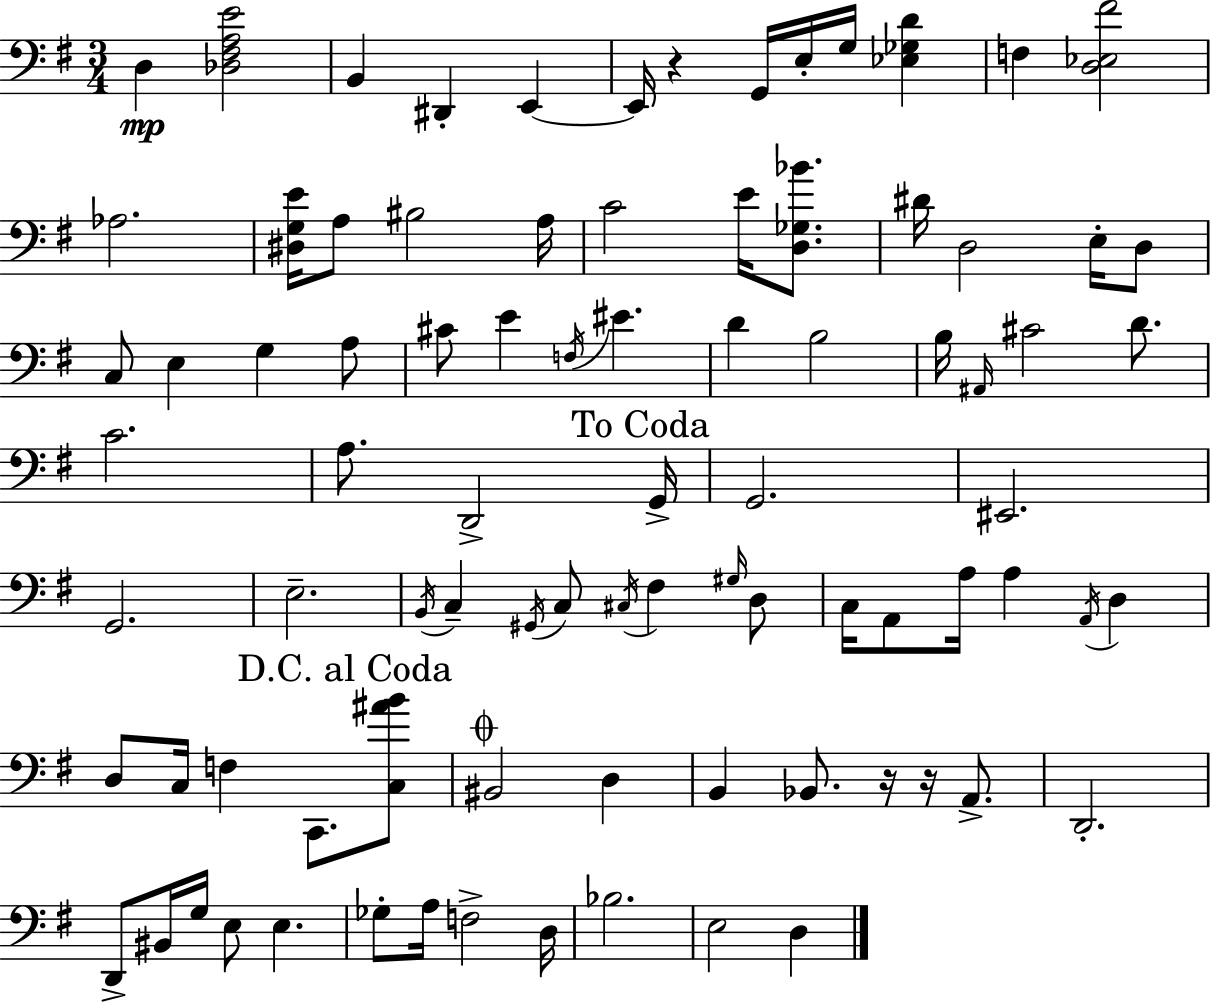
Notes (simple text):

D3/q [Db3,F#3,A3,E4]/h B2/q D#2/q E2/q E2/s R/q G2/s E3/s G3/s [Eb3,Gb3,D4]/q F3/q [D3,Eb3,F#4]/h Ab3/h. [D#3,G3,E4]/s A3/e B#3/h A3/s C4/h E4/s [D3,Gb3,Bb4]/e. D#4/s D3/h E3/s D3/e C3/e E3/q G3/q A3/e C#4/e E4/q {F3/s} E#4/q. D4/q B3/h B3/s {A#2/s} C#4/h D4/e. C4/h. A3/e. D2/h G2/s G2/h. E#2/h. G2/h. E3/h. {B2/s} C3/q {G#2/s} C3/e {C#3/s} F#3/q {G#3/s} D3/e C3/s A2/e A3/s A3/q {A2/s} D3/q D3/e C3/s F3/q C2/e. [C3,A#4,B4]/e B#2/h D3/q B2/q Bb2/e. R/s R/s A2/e. D2/h. D2/e B#2/s G3/s E3/e E3/q. Gb3/e A3/s F3/h D3/s Bb3/h. E3/h D3/q